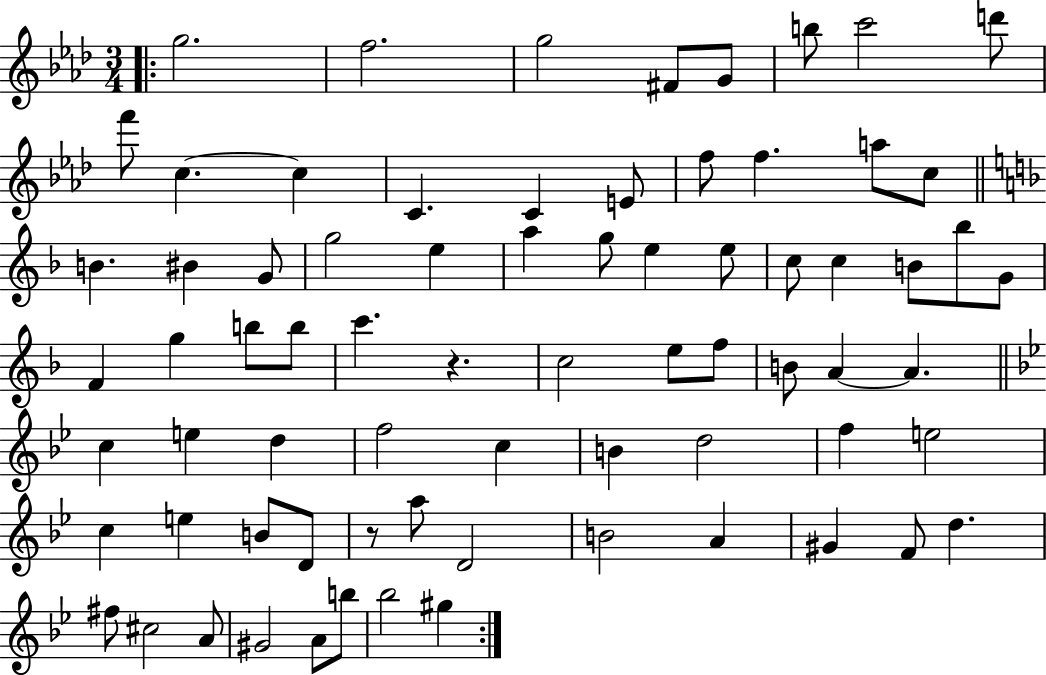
G5/h. F5/h. G5/h F#4/e G4/e B5/e C6/h D6/e F6/e C5/q. C5/q C4/q. C4/q E4/e F5/e F5/q. A5/e C5/e B4/q. B#4/q G4/e G5/h E5/q A5/q G5/e E5/q E5/e C5/e C5/q B4/e Bb5/e G4/e F4/q G5/q B5/e B5/e C6/q. R/q. C5/h E5/e F5/e B4/e A4/q A4/q. C5/q E5/q D5/q F5/h C5/q B4/q D5/h F5/q E5/h C5/q E5/q B4/e D4/e R/e A5/e D4/h B4/h A4/q G#4/q F4/e D5/q. F#5/e C#5/h A4/e G#4/h A4/e B5/e Bb5/h G#5/q